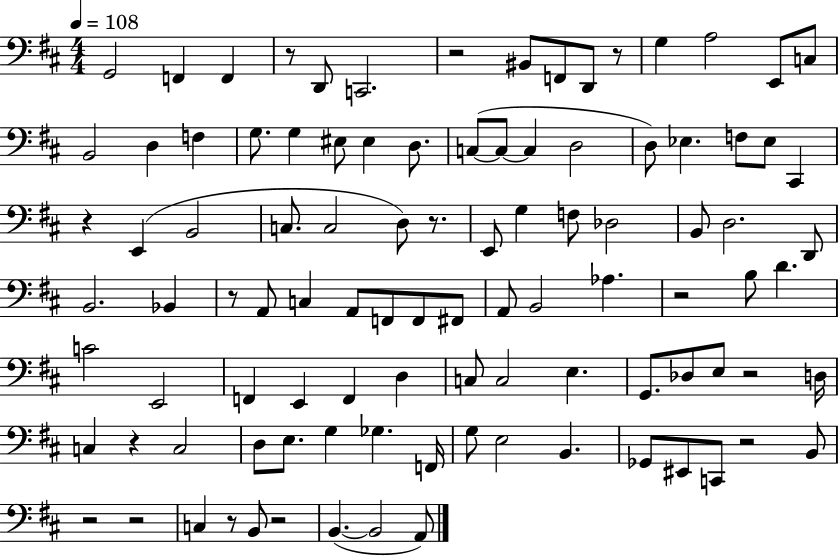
{
  \clef bass
  \numericTimeSignature
  \time 4/4
  \key d \major
  \tempo 4 = 108
  g,2 f,4 f,4 | r8 d,8 c,2. | r2 bis,8 f,8 d,8 r8 | g4 a2 e,8 c8 | \break b,2 d4 f4 | g8. g4 eis8 eis4 d8. | c8~( c8~ c4 d2 | d8) ees4. f8 ees8 cis,4 | \break r4 e,4( b,2 | c8. c2 d8) r8. | e,8 g4 f8 des2 | b,8 d2. d,8 | \break b,2. bes,4 | r8 a,8 c4 a,8 f,8 f,8 fis,8 | a,8 b,2 aes4. | r2 b8 d'4. | \break c'2 e,2 | f,4 e,4 f,4 d4 | c8 c2 e4. | g,8. des8 e8 r2 d16 | \break c4 r4 c2 | d8 e8. g4 ges4. f,16 | g8 e2 b,4. | ges,8 eis,8 c,8 r2 b,8 | \break r2 r2 | c4 r8 b,8 r2 | b,4.~( b,2 a,8) | \bar "|."
}